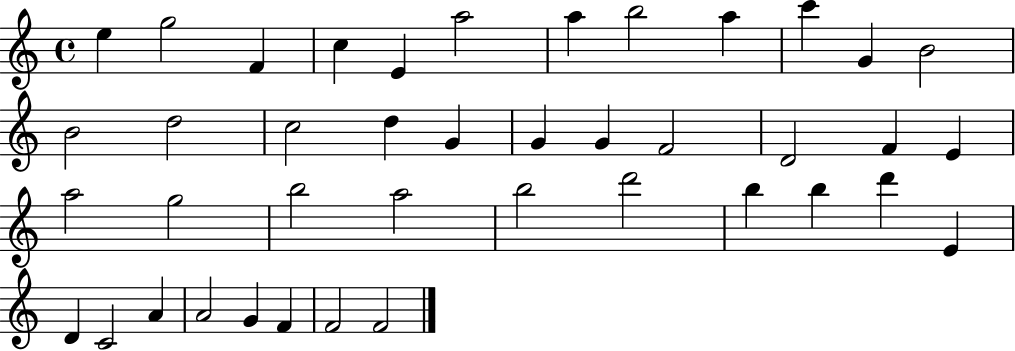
E5/q G5/h F4/q C5/q E4/q A5/h A5/q B5/h A5/q C6/q G4/q B4/h B4/h D5/h C5/h D5/q G4/q G4/q G4/q F4/h D4/h F4/q E4/q A5/h G5/h B5/h A5/h B5/h D6/h B5/q B5/q D6/q E4/q D4/q C4/h A4/q A4/h G4/q F4/q F4/h F4/h